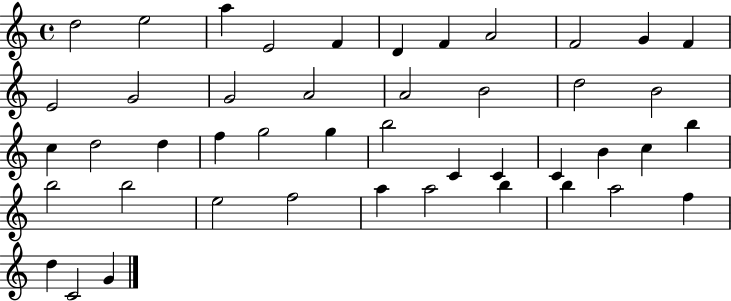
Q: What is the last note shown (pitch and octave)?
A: G4